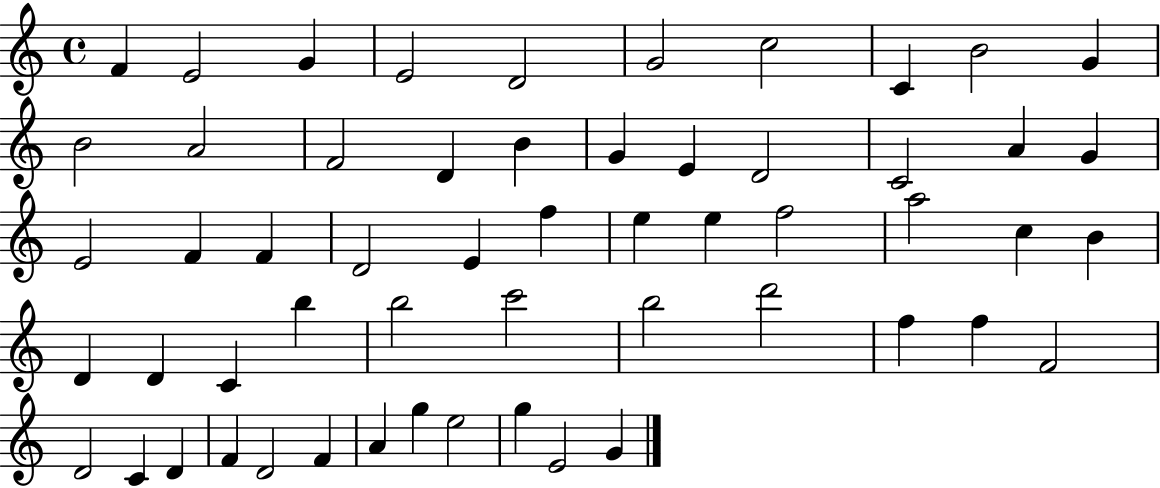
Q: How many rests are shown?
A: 0